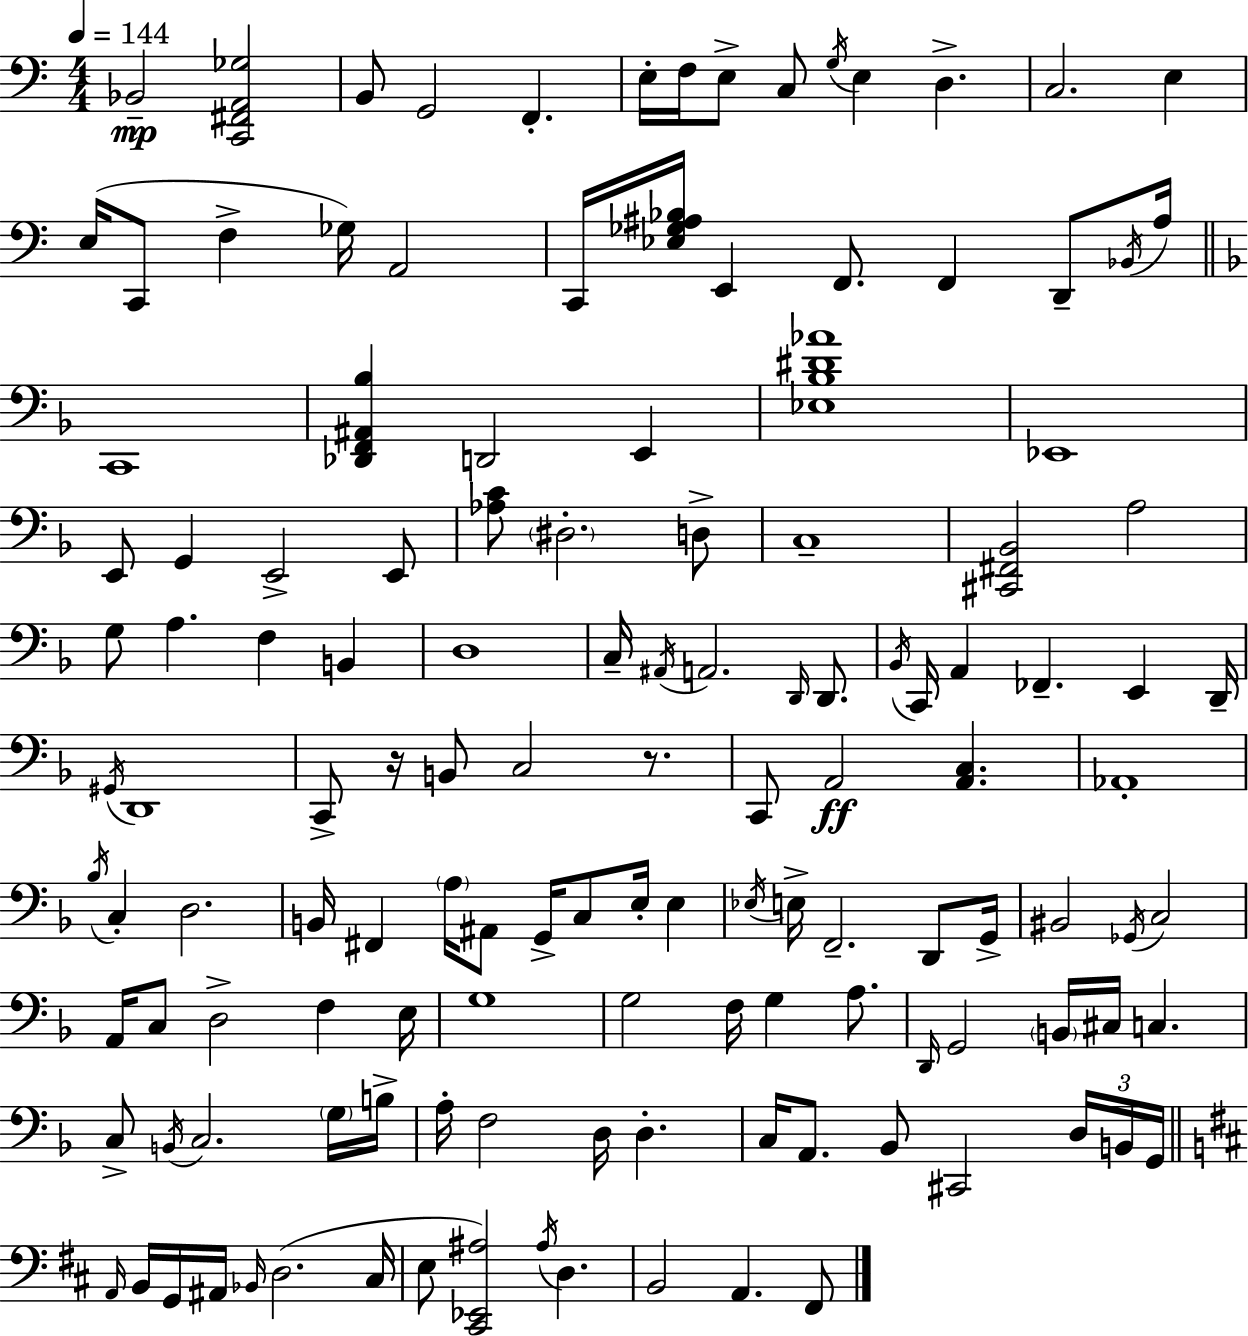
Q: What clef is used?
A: bass